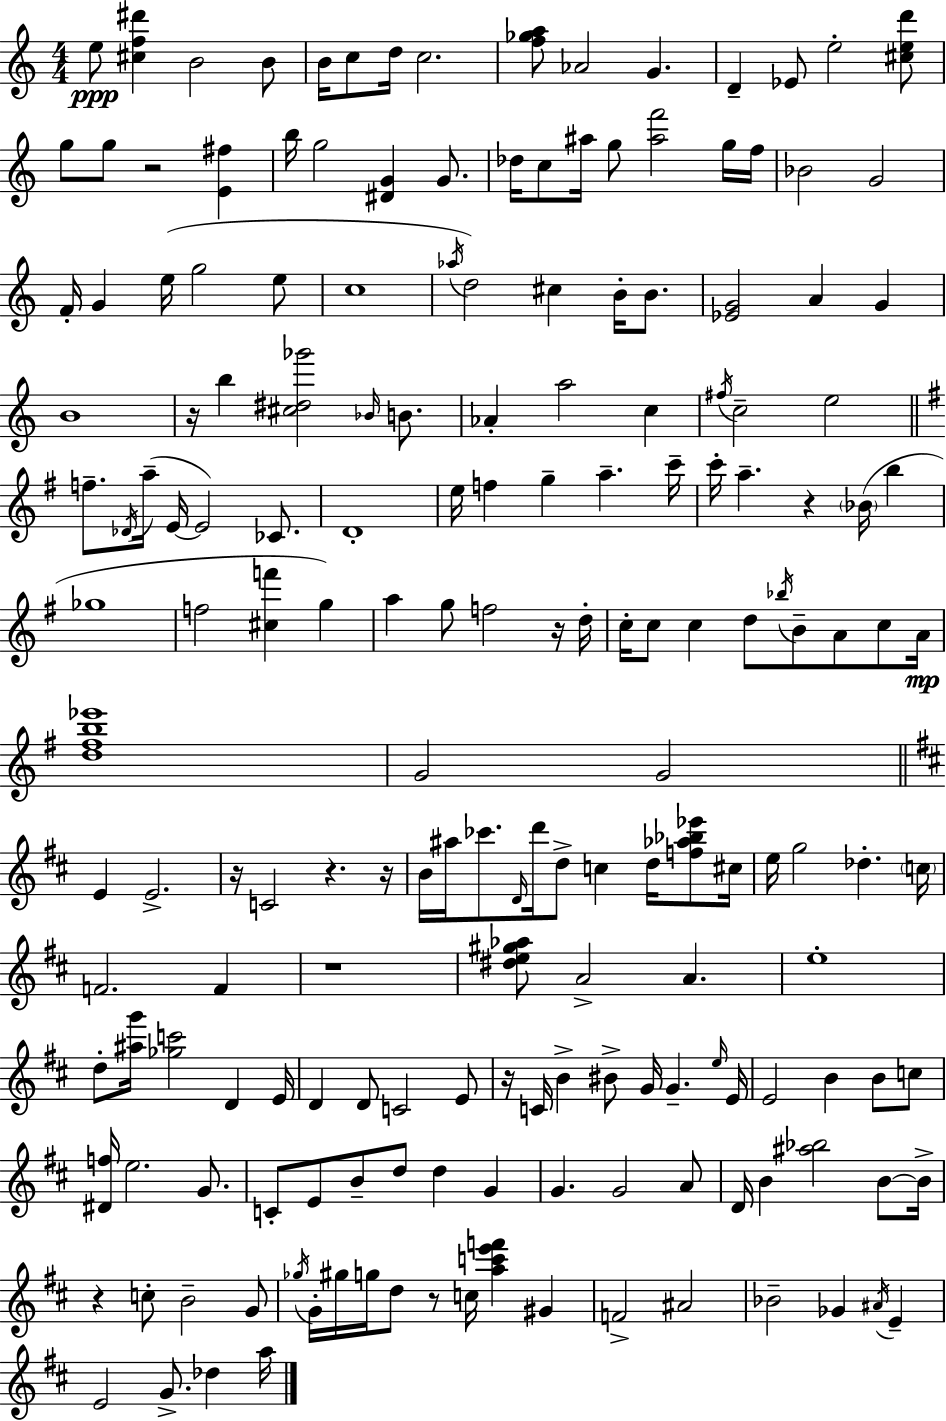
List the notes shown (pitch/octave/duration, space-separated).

E5/e [C#5,F5,D#6]/q B4/h B4/e B4/s C5/e D5/s C5/h. [F5,Gb5,A5]/e Ab4/h G4/q. D4/q Eb4/e E5/h [C#5,E5,D6]/e G5/e G5/e R/h [E4,F#5]/q B5/s G5/h [D#4,G4]/q G4/e. Db5/s C5/e A#5/s G5/e [A#5,F6]/h G5/s F5/s Bb4/h G4/h F4/s G4/q E5/s G5/h E5/e C5/w {Ab5/s} D5/h C#5/q B4/s B4/e. [Eb4,G4]/h A4/q G4/q B4/w R/s B5/q [C#5,D#5,Gb6]/h {Bb4/s} B4/e. Ab4/q A5/h C5/q {F#5/s} C5/h E5/h F5/e. {Db4/s} A5/s E4/s E4/h Cb4/e. D4/w E5/s F5/q G5/q A5/q. C6/s C6/s A5/q. R/q Bb4/s B5/q Gb5/w F5/h [C#5,F6]/q G5/q A5/q G5/e F5/h R/s D5/s C5/s C5/e C5/q D5/e {Bb5/s} B4/e A4/e C5/e A4/s [D5,F#5,B5,Eb6]/w G4/h G4/h E4/q E4/h. R/s C4/h R/q. R/s B4/s A#5/s Cb6/e. {D4/s} D6/s D5/e C5/q D5/s [F5,Ab5,Bb5,Eb6]/e C#5/s E5/s G5/h Db5/q. C5/s F4/h. F4/q R/w [D#5,E5,G#5,Ab5]/e A4/h A4/q. E5/w D5/e [A#5,G6]/s [Gb5,C6]/h D4/q E4/s D4/q D4/e C4/h E4/e R/s C4/s B4/q B#4/e G4/s G4/q. {E5/s} E4/s E4/h B4/q B4/e C5/e [D#4,F5]/s E5/h. G4/e. C4/e E4/e B4/e D5/e D5/q G4/q G4/q. G4/h A4/e D4/s B4/q [A#5,Bb5]/h B4/e B4/s R/q C5/e B4/h G4/e {Gb5/s} G4/s G#5/s G5/s D5/e R/e C5/s [A5,C6,E6,F6]/q G#4/q F4/h A#4/h Bb4/h Gb4/q {A#4/s} E4/q E4/h G4/e. Db5/q A5/s